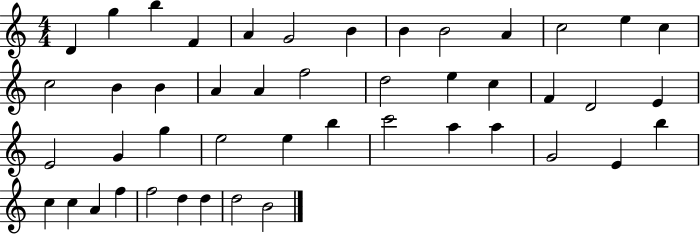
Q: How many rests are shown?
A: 0